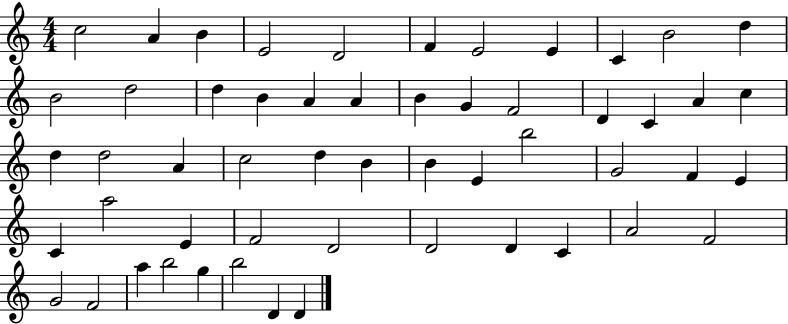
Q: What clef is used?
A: treble